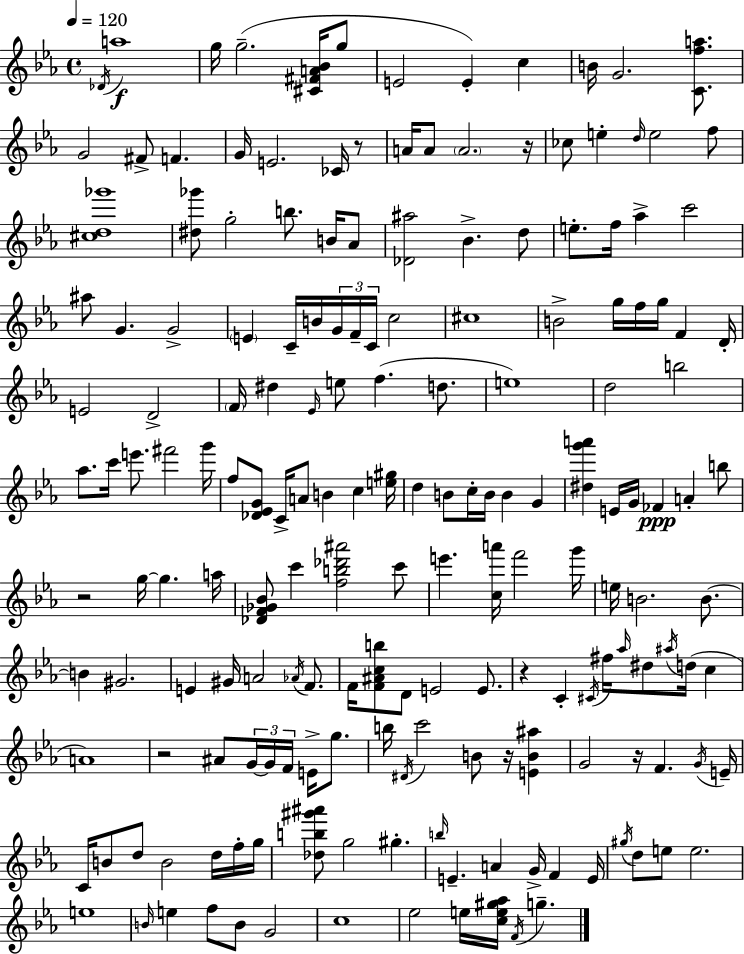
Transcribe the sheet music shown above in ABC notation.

X:1
T:
M:C
L:1/8
Q:1/4=120
K:Cm
{/_D/2} !f!=a8 | g/2 (!tenuto!g6 [^C^F=AB]/2 g | =E4 .=E2) c2 | =B/2 G6 [Cf=a]3/2 |
G4 !accent!^F =F3 | G/2 =E6 _C/2 z | =A/2 =A =A6 z/2 | _c .=e2 {d/2} =e4 f |
[^cd_g']8 | [^d_g'] .=g4 =b3/2 =B/2 A | [_D^a]4 !accent!B3 =d | .=e3/2 f/2 !accent!a2 c'4 |
^a G3 !accent!G4 | =E2 !tenuto!C/2 =B/2 (3G/2 !tenuto!F/2 C/2 c4 | ^c8 | !accent!=B4 g/2 f/2 g/2 F2 .D/2 |
=E4 !accent!D4 | F/2 ^d2 {E/2} =e (f3 =d3/2 | =e8) | d4 =b4 |
a3/2 c'/2 =e'3/2 ^f'4 g'/2 | f [_DEG] !accent!C/2 =A =B2 c2 [=e^g]/2 | d2 =B .c/2 =B/2 =B2 G2 | [^dg'=a']2 =E/2 G/2 !ppp!_F2 .=A2 =b |
z4 g/2- g3 =a/2 | [_DF_GB] c'2 [f=b_d'^a']4 c' | =e'3 [c=a']/2 f'4 g'/2 | =e/2 =B6 =B3/2- |
=B2 ^G6 | =E2 ^G/2 =A4 {/_A/2} F3/2 | F/2 [F^Ac=b] D =E4 =E3/2 | z2 .C2 {/^C/2} ^f/2 {a/2} ^d {/^a/2} (=d/2 =c2 |
=A8) | z4 ^A (3G/2- G/2 F/2 !accent!=E/2 g3/2 | =b/2 {/^D/2} c'4 =B z/2 [=E=B^a]2 | G4 z/2 F3 {/G/2} !tenuto!=E/2 |
C/2 =B d =B4 d/2 .f/2 g/2 | [_d=b^g'^a'] =g4 .^g3 | {=b/2} !tenuto!=E3 =A2 !accent!G/2 F2 =E/2 | {/^g/2} d =e =e6 |
=e8 | {=B/2} =e2 f =B G4 | c8 | e4 =e/2 [c=e^ga]/2 {/F/2} !tenuto!=g3 |]